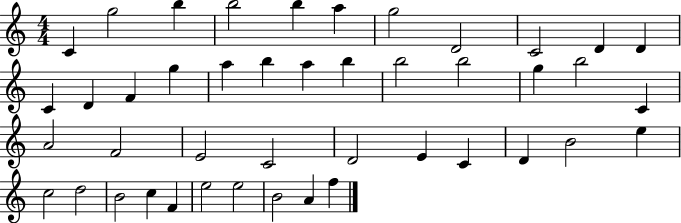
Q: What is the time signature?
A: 4/4